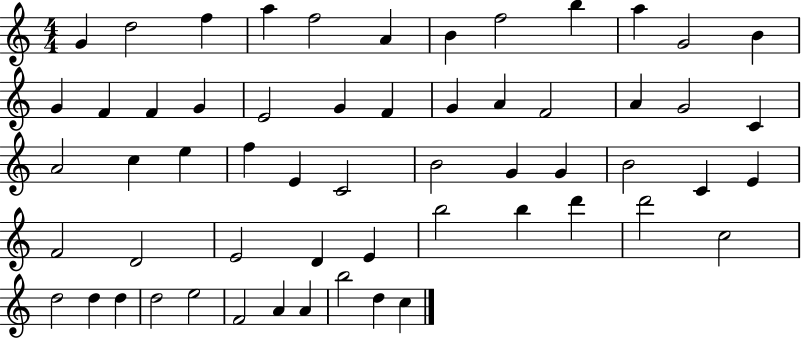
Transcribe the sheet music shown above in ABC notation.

X:1
T:
M:4/4
L:1/8
K:C
G2 d4 f2 | a2 f4 A2 | B2 f4 b2 | a2 G4 B2 |
G2 F2 F2 G2 | E4 G2 F2 | G2 A2 F4 | A2 G4 C2 |
A4 c2 e2 | f2 E2 C4 | B4 G2 G2 | B4 C2 E2 |
F4 D4 | E4 D2 E2 | b4 b2 d'2 | d'4 c4 |
d4 d2 d2 | d4 e4 | F4 A2 A2 | b4 d2 c2 |]